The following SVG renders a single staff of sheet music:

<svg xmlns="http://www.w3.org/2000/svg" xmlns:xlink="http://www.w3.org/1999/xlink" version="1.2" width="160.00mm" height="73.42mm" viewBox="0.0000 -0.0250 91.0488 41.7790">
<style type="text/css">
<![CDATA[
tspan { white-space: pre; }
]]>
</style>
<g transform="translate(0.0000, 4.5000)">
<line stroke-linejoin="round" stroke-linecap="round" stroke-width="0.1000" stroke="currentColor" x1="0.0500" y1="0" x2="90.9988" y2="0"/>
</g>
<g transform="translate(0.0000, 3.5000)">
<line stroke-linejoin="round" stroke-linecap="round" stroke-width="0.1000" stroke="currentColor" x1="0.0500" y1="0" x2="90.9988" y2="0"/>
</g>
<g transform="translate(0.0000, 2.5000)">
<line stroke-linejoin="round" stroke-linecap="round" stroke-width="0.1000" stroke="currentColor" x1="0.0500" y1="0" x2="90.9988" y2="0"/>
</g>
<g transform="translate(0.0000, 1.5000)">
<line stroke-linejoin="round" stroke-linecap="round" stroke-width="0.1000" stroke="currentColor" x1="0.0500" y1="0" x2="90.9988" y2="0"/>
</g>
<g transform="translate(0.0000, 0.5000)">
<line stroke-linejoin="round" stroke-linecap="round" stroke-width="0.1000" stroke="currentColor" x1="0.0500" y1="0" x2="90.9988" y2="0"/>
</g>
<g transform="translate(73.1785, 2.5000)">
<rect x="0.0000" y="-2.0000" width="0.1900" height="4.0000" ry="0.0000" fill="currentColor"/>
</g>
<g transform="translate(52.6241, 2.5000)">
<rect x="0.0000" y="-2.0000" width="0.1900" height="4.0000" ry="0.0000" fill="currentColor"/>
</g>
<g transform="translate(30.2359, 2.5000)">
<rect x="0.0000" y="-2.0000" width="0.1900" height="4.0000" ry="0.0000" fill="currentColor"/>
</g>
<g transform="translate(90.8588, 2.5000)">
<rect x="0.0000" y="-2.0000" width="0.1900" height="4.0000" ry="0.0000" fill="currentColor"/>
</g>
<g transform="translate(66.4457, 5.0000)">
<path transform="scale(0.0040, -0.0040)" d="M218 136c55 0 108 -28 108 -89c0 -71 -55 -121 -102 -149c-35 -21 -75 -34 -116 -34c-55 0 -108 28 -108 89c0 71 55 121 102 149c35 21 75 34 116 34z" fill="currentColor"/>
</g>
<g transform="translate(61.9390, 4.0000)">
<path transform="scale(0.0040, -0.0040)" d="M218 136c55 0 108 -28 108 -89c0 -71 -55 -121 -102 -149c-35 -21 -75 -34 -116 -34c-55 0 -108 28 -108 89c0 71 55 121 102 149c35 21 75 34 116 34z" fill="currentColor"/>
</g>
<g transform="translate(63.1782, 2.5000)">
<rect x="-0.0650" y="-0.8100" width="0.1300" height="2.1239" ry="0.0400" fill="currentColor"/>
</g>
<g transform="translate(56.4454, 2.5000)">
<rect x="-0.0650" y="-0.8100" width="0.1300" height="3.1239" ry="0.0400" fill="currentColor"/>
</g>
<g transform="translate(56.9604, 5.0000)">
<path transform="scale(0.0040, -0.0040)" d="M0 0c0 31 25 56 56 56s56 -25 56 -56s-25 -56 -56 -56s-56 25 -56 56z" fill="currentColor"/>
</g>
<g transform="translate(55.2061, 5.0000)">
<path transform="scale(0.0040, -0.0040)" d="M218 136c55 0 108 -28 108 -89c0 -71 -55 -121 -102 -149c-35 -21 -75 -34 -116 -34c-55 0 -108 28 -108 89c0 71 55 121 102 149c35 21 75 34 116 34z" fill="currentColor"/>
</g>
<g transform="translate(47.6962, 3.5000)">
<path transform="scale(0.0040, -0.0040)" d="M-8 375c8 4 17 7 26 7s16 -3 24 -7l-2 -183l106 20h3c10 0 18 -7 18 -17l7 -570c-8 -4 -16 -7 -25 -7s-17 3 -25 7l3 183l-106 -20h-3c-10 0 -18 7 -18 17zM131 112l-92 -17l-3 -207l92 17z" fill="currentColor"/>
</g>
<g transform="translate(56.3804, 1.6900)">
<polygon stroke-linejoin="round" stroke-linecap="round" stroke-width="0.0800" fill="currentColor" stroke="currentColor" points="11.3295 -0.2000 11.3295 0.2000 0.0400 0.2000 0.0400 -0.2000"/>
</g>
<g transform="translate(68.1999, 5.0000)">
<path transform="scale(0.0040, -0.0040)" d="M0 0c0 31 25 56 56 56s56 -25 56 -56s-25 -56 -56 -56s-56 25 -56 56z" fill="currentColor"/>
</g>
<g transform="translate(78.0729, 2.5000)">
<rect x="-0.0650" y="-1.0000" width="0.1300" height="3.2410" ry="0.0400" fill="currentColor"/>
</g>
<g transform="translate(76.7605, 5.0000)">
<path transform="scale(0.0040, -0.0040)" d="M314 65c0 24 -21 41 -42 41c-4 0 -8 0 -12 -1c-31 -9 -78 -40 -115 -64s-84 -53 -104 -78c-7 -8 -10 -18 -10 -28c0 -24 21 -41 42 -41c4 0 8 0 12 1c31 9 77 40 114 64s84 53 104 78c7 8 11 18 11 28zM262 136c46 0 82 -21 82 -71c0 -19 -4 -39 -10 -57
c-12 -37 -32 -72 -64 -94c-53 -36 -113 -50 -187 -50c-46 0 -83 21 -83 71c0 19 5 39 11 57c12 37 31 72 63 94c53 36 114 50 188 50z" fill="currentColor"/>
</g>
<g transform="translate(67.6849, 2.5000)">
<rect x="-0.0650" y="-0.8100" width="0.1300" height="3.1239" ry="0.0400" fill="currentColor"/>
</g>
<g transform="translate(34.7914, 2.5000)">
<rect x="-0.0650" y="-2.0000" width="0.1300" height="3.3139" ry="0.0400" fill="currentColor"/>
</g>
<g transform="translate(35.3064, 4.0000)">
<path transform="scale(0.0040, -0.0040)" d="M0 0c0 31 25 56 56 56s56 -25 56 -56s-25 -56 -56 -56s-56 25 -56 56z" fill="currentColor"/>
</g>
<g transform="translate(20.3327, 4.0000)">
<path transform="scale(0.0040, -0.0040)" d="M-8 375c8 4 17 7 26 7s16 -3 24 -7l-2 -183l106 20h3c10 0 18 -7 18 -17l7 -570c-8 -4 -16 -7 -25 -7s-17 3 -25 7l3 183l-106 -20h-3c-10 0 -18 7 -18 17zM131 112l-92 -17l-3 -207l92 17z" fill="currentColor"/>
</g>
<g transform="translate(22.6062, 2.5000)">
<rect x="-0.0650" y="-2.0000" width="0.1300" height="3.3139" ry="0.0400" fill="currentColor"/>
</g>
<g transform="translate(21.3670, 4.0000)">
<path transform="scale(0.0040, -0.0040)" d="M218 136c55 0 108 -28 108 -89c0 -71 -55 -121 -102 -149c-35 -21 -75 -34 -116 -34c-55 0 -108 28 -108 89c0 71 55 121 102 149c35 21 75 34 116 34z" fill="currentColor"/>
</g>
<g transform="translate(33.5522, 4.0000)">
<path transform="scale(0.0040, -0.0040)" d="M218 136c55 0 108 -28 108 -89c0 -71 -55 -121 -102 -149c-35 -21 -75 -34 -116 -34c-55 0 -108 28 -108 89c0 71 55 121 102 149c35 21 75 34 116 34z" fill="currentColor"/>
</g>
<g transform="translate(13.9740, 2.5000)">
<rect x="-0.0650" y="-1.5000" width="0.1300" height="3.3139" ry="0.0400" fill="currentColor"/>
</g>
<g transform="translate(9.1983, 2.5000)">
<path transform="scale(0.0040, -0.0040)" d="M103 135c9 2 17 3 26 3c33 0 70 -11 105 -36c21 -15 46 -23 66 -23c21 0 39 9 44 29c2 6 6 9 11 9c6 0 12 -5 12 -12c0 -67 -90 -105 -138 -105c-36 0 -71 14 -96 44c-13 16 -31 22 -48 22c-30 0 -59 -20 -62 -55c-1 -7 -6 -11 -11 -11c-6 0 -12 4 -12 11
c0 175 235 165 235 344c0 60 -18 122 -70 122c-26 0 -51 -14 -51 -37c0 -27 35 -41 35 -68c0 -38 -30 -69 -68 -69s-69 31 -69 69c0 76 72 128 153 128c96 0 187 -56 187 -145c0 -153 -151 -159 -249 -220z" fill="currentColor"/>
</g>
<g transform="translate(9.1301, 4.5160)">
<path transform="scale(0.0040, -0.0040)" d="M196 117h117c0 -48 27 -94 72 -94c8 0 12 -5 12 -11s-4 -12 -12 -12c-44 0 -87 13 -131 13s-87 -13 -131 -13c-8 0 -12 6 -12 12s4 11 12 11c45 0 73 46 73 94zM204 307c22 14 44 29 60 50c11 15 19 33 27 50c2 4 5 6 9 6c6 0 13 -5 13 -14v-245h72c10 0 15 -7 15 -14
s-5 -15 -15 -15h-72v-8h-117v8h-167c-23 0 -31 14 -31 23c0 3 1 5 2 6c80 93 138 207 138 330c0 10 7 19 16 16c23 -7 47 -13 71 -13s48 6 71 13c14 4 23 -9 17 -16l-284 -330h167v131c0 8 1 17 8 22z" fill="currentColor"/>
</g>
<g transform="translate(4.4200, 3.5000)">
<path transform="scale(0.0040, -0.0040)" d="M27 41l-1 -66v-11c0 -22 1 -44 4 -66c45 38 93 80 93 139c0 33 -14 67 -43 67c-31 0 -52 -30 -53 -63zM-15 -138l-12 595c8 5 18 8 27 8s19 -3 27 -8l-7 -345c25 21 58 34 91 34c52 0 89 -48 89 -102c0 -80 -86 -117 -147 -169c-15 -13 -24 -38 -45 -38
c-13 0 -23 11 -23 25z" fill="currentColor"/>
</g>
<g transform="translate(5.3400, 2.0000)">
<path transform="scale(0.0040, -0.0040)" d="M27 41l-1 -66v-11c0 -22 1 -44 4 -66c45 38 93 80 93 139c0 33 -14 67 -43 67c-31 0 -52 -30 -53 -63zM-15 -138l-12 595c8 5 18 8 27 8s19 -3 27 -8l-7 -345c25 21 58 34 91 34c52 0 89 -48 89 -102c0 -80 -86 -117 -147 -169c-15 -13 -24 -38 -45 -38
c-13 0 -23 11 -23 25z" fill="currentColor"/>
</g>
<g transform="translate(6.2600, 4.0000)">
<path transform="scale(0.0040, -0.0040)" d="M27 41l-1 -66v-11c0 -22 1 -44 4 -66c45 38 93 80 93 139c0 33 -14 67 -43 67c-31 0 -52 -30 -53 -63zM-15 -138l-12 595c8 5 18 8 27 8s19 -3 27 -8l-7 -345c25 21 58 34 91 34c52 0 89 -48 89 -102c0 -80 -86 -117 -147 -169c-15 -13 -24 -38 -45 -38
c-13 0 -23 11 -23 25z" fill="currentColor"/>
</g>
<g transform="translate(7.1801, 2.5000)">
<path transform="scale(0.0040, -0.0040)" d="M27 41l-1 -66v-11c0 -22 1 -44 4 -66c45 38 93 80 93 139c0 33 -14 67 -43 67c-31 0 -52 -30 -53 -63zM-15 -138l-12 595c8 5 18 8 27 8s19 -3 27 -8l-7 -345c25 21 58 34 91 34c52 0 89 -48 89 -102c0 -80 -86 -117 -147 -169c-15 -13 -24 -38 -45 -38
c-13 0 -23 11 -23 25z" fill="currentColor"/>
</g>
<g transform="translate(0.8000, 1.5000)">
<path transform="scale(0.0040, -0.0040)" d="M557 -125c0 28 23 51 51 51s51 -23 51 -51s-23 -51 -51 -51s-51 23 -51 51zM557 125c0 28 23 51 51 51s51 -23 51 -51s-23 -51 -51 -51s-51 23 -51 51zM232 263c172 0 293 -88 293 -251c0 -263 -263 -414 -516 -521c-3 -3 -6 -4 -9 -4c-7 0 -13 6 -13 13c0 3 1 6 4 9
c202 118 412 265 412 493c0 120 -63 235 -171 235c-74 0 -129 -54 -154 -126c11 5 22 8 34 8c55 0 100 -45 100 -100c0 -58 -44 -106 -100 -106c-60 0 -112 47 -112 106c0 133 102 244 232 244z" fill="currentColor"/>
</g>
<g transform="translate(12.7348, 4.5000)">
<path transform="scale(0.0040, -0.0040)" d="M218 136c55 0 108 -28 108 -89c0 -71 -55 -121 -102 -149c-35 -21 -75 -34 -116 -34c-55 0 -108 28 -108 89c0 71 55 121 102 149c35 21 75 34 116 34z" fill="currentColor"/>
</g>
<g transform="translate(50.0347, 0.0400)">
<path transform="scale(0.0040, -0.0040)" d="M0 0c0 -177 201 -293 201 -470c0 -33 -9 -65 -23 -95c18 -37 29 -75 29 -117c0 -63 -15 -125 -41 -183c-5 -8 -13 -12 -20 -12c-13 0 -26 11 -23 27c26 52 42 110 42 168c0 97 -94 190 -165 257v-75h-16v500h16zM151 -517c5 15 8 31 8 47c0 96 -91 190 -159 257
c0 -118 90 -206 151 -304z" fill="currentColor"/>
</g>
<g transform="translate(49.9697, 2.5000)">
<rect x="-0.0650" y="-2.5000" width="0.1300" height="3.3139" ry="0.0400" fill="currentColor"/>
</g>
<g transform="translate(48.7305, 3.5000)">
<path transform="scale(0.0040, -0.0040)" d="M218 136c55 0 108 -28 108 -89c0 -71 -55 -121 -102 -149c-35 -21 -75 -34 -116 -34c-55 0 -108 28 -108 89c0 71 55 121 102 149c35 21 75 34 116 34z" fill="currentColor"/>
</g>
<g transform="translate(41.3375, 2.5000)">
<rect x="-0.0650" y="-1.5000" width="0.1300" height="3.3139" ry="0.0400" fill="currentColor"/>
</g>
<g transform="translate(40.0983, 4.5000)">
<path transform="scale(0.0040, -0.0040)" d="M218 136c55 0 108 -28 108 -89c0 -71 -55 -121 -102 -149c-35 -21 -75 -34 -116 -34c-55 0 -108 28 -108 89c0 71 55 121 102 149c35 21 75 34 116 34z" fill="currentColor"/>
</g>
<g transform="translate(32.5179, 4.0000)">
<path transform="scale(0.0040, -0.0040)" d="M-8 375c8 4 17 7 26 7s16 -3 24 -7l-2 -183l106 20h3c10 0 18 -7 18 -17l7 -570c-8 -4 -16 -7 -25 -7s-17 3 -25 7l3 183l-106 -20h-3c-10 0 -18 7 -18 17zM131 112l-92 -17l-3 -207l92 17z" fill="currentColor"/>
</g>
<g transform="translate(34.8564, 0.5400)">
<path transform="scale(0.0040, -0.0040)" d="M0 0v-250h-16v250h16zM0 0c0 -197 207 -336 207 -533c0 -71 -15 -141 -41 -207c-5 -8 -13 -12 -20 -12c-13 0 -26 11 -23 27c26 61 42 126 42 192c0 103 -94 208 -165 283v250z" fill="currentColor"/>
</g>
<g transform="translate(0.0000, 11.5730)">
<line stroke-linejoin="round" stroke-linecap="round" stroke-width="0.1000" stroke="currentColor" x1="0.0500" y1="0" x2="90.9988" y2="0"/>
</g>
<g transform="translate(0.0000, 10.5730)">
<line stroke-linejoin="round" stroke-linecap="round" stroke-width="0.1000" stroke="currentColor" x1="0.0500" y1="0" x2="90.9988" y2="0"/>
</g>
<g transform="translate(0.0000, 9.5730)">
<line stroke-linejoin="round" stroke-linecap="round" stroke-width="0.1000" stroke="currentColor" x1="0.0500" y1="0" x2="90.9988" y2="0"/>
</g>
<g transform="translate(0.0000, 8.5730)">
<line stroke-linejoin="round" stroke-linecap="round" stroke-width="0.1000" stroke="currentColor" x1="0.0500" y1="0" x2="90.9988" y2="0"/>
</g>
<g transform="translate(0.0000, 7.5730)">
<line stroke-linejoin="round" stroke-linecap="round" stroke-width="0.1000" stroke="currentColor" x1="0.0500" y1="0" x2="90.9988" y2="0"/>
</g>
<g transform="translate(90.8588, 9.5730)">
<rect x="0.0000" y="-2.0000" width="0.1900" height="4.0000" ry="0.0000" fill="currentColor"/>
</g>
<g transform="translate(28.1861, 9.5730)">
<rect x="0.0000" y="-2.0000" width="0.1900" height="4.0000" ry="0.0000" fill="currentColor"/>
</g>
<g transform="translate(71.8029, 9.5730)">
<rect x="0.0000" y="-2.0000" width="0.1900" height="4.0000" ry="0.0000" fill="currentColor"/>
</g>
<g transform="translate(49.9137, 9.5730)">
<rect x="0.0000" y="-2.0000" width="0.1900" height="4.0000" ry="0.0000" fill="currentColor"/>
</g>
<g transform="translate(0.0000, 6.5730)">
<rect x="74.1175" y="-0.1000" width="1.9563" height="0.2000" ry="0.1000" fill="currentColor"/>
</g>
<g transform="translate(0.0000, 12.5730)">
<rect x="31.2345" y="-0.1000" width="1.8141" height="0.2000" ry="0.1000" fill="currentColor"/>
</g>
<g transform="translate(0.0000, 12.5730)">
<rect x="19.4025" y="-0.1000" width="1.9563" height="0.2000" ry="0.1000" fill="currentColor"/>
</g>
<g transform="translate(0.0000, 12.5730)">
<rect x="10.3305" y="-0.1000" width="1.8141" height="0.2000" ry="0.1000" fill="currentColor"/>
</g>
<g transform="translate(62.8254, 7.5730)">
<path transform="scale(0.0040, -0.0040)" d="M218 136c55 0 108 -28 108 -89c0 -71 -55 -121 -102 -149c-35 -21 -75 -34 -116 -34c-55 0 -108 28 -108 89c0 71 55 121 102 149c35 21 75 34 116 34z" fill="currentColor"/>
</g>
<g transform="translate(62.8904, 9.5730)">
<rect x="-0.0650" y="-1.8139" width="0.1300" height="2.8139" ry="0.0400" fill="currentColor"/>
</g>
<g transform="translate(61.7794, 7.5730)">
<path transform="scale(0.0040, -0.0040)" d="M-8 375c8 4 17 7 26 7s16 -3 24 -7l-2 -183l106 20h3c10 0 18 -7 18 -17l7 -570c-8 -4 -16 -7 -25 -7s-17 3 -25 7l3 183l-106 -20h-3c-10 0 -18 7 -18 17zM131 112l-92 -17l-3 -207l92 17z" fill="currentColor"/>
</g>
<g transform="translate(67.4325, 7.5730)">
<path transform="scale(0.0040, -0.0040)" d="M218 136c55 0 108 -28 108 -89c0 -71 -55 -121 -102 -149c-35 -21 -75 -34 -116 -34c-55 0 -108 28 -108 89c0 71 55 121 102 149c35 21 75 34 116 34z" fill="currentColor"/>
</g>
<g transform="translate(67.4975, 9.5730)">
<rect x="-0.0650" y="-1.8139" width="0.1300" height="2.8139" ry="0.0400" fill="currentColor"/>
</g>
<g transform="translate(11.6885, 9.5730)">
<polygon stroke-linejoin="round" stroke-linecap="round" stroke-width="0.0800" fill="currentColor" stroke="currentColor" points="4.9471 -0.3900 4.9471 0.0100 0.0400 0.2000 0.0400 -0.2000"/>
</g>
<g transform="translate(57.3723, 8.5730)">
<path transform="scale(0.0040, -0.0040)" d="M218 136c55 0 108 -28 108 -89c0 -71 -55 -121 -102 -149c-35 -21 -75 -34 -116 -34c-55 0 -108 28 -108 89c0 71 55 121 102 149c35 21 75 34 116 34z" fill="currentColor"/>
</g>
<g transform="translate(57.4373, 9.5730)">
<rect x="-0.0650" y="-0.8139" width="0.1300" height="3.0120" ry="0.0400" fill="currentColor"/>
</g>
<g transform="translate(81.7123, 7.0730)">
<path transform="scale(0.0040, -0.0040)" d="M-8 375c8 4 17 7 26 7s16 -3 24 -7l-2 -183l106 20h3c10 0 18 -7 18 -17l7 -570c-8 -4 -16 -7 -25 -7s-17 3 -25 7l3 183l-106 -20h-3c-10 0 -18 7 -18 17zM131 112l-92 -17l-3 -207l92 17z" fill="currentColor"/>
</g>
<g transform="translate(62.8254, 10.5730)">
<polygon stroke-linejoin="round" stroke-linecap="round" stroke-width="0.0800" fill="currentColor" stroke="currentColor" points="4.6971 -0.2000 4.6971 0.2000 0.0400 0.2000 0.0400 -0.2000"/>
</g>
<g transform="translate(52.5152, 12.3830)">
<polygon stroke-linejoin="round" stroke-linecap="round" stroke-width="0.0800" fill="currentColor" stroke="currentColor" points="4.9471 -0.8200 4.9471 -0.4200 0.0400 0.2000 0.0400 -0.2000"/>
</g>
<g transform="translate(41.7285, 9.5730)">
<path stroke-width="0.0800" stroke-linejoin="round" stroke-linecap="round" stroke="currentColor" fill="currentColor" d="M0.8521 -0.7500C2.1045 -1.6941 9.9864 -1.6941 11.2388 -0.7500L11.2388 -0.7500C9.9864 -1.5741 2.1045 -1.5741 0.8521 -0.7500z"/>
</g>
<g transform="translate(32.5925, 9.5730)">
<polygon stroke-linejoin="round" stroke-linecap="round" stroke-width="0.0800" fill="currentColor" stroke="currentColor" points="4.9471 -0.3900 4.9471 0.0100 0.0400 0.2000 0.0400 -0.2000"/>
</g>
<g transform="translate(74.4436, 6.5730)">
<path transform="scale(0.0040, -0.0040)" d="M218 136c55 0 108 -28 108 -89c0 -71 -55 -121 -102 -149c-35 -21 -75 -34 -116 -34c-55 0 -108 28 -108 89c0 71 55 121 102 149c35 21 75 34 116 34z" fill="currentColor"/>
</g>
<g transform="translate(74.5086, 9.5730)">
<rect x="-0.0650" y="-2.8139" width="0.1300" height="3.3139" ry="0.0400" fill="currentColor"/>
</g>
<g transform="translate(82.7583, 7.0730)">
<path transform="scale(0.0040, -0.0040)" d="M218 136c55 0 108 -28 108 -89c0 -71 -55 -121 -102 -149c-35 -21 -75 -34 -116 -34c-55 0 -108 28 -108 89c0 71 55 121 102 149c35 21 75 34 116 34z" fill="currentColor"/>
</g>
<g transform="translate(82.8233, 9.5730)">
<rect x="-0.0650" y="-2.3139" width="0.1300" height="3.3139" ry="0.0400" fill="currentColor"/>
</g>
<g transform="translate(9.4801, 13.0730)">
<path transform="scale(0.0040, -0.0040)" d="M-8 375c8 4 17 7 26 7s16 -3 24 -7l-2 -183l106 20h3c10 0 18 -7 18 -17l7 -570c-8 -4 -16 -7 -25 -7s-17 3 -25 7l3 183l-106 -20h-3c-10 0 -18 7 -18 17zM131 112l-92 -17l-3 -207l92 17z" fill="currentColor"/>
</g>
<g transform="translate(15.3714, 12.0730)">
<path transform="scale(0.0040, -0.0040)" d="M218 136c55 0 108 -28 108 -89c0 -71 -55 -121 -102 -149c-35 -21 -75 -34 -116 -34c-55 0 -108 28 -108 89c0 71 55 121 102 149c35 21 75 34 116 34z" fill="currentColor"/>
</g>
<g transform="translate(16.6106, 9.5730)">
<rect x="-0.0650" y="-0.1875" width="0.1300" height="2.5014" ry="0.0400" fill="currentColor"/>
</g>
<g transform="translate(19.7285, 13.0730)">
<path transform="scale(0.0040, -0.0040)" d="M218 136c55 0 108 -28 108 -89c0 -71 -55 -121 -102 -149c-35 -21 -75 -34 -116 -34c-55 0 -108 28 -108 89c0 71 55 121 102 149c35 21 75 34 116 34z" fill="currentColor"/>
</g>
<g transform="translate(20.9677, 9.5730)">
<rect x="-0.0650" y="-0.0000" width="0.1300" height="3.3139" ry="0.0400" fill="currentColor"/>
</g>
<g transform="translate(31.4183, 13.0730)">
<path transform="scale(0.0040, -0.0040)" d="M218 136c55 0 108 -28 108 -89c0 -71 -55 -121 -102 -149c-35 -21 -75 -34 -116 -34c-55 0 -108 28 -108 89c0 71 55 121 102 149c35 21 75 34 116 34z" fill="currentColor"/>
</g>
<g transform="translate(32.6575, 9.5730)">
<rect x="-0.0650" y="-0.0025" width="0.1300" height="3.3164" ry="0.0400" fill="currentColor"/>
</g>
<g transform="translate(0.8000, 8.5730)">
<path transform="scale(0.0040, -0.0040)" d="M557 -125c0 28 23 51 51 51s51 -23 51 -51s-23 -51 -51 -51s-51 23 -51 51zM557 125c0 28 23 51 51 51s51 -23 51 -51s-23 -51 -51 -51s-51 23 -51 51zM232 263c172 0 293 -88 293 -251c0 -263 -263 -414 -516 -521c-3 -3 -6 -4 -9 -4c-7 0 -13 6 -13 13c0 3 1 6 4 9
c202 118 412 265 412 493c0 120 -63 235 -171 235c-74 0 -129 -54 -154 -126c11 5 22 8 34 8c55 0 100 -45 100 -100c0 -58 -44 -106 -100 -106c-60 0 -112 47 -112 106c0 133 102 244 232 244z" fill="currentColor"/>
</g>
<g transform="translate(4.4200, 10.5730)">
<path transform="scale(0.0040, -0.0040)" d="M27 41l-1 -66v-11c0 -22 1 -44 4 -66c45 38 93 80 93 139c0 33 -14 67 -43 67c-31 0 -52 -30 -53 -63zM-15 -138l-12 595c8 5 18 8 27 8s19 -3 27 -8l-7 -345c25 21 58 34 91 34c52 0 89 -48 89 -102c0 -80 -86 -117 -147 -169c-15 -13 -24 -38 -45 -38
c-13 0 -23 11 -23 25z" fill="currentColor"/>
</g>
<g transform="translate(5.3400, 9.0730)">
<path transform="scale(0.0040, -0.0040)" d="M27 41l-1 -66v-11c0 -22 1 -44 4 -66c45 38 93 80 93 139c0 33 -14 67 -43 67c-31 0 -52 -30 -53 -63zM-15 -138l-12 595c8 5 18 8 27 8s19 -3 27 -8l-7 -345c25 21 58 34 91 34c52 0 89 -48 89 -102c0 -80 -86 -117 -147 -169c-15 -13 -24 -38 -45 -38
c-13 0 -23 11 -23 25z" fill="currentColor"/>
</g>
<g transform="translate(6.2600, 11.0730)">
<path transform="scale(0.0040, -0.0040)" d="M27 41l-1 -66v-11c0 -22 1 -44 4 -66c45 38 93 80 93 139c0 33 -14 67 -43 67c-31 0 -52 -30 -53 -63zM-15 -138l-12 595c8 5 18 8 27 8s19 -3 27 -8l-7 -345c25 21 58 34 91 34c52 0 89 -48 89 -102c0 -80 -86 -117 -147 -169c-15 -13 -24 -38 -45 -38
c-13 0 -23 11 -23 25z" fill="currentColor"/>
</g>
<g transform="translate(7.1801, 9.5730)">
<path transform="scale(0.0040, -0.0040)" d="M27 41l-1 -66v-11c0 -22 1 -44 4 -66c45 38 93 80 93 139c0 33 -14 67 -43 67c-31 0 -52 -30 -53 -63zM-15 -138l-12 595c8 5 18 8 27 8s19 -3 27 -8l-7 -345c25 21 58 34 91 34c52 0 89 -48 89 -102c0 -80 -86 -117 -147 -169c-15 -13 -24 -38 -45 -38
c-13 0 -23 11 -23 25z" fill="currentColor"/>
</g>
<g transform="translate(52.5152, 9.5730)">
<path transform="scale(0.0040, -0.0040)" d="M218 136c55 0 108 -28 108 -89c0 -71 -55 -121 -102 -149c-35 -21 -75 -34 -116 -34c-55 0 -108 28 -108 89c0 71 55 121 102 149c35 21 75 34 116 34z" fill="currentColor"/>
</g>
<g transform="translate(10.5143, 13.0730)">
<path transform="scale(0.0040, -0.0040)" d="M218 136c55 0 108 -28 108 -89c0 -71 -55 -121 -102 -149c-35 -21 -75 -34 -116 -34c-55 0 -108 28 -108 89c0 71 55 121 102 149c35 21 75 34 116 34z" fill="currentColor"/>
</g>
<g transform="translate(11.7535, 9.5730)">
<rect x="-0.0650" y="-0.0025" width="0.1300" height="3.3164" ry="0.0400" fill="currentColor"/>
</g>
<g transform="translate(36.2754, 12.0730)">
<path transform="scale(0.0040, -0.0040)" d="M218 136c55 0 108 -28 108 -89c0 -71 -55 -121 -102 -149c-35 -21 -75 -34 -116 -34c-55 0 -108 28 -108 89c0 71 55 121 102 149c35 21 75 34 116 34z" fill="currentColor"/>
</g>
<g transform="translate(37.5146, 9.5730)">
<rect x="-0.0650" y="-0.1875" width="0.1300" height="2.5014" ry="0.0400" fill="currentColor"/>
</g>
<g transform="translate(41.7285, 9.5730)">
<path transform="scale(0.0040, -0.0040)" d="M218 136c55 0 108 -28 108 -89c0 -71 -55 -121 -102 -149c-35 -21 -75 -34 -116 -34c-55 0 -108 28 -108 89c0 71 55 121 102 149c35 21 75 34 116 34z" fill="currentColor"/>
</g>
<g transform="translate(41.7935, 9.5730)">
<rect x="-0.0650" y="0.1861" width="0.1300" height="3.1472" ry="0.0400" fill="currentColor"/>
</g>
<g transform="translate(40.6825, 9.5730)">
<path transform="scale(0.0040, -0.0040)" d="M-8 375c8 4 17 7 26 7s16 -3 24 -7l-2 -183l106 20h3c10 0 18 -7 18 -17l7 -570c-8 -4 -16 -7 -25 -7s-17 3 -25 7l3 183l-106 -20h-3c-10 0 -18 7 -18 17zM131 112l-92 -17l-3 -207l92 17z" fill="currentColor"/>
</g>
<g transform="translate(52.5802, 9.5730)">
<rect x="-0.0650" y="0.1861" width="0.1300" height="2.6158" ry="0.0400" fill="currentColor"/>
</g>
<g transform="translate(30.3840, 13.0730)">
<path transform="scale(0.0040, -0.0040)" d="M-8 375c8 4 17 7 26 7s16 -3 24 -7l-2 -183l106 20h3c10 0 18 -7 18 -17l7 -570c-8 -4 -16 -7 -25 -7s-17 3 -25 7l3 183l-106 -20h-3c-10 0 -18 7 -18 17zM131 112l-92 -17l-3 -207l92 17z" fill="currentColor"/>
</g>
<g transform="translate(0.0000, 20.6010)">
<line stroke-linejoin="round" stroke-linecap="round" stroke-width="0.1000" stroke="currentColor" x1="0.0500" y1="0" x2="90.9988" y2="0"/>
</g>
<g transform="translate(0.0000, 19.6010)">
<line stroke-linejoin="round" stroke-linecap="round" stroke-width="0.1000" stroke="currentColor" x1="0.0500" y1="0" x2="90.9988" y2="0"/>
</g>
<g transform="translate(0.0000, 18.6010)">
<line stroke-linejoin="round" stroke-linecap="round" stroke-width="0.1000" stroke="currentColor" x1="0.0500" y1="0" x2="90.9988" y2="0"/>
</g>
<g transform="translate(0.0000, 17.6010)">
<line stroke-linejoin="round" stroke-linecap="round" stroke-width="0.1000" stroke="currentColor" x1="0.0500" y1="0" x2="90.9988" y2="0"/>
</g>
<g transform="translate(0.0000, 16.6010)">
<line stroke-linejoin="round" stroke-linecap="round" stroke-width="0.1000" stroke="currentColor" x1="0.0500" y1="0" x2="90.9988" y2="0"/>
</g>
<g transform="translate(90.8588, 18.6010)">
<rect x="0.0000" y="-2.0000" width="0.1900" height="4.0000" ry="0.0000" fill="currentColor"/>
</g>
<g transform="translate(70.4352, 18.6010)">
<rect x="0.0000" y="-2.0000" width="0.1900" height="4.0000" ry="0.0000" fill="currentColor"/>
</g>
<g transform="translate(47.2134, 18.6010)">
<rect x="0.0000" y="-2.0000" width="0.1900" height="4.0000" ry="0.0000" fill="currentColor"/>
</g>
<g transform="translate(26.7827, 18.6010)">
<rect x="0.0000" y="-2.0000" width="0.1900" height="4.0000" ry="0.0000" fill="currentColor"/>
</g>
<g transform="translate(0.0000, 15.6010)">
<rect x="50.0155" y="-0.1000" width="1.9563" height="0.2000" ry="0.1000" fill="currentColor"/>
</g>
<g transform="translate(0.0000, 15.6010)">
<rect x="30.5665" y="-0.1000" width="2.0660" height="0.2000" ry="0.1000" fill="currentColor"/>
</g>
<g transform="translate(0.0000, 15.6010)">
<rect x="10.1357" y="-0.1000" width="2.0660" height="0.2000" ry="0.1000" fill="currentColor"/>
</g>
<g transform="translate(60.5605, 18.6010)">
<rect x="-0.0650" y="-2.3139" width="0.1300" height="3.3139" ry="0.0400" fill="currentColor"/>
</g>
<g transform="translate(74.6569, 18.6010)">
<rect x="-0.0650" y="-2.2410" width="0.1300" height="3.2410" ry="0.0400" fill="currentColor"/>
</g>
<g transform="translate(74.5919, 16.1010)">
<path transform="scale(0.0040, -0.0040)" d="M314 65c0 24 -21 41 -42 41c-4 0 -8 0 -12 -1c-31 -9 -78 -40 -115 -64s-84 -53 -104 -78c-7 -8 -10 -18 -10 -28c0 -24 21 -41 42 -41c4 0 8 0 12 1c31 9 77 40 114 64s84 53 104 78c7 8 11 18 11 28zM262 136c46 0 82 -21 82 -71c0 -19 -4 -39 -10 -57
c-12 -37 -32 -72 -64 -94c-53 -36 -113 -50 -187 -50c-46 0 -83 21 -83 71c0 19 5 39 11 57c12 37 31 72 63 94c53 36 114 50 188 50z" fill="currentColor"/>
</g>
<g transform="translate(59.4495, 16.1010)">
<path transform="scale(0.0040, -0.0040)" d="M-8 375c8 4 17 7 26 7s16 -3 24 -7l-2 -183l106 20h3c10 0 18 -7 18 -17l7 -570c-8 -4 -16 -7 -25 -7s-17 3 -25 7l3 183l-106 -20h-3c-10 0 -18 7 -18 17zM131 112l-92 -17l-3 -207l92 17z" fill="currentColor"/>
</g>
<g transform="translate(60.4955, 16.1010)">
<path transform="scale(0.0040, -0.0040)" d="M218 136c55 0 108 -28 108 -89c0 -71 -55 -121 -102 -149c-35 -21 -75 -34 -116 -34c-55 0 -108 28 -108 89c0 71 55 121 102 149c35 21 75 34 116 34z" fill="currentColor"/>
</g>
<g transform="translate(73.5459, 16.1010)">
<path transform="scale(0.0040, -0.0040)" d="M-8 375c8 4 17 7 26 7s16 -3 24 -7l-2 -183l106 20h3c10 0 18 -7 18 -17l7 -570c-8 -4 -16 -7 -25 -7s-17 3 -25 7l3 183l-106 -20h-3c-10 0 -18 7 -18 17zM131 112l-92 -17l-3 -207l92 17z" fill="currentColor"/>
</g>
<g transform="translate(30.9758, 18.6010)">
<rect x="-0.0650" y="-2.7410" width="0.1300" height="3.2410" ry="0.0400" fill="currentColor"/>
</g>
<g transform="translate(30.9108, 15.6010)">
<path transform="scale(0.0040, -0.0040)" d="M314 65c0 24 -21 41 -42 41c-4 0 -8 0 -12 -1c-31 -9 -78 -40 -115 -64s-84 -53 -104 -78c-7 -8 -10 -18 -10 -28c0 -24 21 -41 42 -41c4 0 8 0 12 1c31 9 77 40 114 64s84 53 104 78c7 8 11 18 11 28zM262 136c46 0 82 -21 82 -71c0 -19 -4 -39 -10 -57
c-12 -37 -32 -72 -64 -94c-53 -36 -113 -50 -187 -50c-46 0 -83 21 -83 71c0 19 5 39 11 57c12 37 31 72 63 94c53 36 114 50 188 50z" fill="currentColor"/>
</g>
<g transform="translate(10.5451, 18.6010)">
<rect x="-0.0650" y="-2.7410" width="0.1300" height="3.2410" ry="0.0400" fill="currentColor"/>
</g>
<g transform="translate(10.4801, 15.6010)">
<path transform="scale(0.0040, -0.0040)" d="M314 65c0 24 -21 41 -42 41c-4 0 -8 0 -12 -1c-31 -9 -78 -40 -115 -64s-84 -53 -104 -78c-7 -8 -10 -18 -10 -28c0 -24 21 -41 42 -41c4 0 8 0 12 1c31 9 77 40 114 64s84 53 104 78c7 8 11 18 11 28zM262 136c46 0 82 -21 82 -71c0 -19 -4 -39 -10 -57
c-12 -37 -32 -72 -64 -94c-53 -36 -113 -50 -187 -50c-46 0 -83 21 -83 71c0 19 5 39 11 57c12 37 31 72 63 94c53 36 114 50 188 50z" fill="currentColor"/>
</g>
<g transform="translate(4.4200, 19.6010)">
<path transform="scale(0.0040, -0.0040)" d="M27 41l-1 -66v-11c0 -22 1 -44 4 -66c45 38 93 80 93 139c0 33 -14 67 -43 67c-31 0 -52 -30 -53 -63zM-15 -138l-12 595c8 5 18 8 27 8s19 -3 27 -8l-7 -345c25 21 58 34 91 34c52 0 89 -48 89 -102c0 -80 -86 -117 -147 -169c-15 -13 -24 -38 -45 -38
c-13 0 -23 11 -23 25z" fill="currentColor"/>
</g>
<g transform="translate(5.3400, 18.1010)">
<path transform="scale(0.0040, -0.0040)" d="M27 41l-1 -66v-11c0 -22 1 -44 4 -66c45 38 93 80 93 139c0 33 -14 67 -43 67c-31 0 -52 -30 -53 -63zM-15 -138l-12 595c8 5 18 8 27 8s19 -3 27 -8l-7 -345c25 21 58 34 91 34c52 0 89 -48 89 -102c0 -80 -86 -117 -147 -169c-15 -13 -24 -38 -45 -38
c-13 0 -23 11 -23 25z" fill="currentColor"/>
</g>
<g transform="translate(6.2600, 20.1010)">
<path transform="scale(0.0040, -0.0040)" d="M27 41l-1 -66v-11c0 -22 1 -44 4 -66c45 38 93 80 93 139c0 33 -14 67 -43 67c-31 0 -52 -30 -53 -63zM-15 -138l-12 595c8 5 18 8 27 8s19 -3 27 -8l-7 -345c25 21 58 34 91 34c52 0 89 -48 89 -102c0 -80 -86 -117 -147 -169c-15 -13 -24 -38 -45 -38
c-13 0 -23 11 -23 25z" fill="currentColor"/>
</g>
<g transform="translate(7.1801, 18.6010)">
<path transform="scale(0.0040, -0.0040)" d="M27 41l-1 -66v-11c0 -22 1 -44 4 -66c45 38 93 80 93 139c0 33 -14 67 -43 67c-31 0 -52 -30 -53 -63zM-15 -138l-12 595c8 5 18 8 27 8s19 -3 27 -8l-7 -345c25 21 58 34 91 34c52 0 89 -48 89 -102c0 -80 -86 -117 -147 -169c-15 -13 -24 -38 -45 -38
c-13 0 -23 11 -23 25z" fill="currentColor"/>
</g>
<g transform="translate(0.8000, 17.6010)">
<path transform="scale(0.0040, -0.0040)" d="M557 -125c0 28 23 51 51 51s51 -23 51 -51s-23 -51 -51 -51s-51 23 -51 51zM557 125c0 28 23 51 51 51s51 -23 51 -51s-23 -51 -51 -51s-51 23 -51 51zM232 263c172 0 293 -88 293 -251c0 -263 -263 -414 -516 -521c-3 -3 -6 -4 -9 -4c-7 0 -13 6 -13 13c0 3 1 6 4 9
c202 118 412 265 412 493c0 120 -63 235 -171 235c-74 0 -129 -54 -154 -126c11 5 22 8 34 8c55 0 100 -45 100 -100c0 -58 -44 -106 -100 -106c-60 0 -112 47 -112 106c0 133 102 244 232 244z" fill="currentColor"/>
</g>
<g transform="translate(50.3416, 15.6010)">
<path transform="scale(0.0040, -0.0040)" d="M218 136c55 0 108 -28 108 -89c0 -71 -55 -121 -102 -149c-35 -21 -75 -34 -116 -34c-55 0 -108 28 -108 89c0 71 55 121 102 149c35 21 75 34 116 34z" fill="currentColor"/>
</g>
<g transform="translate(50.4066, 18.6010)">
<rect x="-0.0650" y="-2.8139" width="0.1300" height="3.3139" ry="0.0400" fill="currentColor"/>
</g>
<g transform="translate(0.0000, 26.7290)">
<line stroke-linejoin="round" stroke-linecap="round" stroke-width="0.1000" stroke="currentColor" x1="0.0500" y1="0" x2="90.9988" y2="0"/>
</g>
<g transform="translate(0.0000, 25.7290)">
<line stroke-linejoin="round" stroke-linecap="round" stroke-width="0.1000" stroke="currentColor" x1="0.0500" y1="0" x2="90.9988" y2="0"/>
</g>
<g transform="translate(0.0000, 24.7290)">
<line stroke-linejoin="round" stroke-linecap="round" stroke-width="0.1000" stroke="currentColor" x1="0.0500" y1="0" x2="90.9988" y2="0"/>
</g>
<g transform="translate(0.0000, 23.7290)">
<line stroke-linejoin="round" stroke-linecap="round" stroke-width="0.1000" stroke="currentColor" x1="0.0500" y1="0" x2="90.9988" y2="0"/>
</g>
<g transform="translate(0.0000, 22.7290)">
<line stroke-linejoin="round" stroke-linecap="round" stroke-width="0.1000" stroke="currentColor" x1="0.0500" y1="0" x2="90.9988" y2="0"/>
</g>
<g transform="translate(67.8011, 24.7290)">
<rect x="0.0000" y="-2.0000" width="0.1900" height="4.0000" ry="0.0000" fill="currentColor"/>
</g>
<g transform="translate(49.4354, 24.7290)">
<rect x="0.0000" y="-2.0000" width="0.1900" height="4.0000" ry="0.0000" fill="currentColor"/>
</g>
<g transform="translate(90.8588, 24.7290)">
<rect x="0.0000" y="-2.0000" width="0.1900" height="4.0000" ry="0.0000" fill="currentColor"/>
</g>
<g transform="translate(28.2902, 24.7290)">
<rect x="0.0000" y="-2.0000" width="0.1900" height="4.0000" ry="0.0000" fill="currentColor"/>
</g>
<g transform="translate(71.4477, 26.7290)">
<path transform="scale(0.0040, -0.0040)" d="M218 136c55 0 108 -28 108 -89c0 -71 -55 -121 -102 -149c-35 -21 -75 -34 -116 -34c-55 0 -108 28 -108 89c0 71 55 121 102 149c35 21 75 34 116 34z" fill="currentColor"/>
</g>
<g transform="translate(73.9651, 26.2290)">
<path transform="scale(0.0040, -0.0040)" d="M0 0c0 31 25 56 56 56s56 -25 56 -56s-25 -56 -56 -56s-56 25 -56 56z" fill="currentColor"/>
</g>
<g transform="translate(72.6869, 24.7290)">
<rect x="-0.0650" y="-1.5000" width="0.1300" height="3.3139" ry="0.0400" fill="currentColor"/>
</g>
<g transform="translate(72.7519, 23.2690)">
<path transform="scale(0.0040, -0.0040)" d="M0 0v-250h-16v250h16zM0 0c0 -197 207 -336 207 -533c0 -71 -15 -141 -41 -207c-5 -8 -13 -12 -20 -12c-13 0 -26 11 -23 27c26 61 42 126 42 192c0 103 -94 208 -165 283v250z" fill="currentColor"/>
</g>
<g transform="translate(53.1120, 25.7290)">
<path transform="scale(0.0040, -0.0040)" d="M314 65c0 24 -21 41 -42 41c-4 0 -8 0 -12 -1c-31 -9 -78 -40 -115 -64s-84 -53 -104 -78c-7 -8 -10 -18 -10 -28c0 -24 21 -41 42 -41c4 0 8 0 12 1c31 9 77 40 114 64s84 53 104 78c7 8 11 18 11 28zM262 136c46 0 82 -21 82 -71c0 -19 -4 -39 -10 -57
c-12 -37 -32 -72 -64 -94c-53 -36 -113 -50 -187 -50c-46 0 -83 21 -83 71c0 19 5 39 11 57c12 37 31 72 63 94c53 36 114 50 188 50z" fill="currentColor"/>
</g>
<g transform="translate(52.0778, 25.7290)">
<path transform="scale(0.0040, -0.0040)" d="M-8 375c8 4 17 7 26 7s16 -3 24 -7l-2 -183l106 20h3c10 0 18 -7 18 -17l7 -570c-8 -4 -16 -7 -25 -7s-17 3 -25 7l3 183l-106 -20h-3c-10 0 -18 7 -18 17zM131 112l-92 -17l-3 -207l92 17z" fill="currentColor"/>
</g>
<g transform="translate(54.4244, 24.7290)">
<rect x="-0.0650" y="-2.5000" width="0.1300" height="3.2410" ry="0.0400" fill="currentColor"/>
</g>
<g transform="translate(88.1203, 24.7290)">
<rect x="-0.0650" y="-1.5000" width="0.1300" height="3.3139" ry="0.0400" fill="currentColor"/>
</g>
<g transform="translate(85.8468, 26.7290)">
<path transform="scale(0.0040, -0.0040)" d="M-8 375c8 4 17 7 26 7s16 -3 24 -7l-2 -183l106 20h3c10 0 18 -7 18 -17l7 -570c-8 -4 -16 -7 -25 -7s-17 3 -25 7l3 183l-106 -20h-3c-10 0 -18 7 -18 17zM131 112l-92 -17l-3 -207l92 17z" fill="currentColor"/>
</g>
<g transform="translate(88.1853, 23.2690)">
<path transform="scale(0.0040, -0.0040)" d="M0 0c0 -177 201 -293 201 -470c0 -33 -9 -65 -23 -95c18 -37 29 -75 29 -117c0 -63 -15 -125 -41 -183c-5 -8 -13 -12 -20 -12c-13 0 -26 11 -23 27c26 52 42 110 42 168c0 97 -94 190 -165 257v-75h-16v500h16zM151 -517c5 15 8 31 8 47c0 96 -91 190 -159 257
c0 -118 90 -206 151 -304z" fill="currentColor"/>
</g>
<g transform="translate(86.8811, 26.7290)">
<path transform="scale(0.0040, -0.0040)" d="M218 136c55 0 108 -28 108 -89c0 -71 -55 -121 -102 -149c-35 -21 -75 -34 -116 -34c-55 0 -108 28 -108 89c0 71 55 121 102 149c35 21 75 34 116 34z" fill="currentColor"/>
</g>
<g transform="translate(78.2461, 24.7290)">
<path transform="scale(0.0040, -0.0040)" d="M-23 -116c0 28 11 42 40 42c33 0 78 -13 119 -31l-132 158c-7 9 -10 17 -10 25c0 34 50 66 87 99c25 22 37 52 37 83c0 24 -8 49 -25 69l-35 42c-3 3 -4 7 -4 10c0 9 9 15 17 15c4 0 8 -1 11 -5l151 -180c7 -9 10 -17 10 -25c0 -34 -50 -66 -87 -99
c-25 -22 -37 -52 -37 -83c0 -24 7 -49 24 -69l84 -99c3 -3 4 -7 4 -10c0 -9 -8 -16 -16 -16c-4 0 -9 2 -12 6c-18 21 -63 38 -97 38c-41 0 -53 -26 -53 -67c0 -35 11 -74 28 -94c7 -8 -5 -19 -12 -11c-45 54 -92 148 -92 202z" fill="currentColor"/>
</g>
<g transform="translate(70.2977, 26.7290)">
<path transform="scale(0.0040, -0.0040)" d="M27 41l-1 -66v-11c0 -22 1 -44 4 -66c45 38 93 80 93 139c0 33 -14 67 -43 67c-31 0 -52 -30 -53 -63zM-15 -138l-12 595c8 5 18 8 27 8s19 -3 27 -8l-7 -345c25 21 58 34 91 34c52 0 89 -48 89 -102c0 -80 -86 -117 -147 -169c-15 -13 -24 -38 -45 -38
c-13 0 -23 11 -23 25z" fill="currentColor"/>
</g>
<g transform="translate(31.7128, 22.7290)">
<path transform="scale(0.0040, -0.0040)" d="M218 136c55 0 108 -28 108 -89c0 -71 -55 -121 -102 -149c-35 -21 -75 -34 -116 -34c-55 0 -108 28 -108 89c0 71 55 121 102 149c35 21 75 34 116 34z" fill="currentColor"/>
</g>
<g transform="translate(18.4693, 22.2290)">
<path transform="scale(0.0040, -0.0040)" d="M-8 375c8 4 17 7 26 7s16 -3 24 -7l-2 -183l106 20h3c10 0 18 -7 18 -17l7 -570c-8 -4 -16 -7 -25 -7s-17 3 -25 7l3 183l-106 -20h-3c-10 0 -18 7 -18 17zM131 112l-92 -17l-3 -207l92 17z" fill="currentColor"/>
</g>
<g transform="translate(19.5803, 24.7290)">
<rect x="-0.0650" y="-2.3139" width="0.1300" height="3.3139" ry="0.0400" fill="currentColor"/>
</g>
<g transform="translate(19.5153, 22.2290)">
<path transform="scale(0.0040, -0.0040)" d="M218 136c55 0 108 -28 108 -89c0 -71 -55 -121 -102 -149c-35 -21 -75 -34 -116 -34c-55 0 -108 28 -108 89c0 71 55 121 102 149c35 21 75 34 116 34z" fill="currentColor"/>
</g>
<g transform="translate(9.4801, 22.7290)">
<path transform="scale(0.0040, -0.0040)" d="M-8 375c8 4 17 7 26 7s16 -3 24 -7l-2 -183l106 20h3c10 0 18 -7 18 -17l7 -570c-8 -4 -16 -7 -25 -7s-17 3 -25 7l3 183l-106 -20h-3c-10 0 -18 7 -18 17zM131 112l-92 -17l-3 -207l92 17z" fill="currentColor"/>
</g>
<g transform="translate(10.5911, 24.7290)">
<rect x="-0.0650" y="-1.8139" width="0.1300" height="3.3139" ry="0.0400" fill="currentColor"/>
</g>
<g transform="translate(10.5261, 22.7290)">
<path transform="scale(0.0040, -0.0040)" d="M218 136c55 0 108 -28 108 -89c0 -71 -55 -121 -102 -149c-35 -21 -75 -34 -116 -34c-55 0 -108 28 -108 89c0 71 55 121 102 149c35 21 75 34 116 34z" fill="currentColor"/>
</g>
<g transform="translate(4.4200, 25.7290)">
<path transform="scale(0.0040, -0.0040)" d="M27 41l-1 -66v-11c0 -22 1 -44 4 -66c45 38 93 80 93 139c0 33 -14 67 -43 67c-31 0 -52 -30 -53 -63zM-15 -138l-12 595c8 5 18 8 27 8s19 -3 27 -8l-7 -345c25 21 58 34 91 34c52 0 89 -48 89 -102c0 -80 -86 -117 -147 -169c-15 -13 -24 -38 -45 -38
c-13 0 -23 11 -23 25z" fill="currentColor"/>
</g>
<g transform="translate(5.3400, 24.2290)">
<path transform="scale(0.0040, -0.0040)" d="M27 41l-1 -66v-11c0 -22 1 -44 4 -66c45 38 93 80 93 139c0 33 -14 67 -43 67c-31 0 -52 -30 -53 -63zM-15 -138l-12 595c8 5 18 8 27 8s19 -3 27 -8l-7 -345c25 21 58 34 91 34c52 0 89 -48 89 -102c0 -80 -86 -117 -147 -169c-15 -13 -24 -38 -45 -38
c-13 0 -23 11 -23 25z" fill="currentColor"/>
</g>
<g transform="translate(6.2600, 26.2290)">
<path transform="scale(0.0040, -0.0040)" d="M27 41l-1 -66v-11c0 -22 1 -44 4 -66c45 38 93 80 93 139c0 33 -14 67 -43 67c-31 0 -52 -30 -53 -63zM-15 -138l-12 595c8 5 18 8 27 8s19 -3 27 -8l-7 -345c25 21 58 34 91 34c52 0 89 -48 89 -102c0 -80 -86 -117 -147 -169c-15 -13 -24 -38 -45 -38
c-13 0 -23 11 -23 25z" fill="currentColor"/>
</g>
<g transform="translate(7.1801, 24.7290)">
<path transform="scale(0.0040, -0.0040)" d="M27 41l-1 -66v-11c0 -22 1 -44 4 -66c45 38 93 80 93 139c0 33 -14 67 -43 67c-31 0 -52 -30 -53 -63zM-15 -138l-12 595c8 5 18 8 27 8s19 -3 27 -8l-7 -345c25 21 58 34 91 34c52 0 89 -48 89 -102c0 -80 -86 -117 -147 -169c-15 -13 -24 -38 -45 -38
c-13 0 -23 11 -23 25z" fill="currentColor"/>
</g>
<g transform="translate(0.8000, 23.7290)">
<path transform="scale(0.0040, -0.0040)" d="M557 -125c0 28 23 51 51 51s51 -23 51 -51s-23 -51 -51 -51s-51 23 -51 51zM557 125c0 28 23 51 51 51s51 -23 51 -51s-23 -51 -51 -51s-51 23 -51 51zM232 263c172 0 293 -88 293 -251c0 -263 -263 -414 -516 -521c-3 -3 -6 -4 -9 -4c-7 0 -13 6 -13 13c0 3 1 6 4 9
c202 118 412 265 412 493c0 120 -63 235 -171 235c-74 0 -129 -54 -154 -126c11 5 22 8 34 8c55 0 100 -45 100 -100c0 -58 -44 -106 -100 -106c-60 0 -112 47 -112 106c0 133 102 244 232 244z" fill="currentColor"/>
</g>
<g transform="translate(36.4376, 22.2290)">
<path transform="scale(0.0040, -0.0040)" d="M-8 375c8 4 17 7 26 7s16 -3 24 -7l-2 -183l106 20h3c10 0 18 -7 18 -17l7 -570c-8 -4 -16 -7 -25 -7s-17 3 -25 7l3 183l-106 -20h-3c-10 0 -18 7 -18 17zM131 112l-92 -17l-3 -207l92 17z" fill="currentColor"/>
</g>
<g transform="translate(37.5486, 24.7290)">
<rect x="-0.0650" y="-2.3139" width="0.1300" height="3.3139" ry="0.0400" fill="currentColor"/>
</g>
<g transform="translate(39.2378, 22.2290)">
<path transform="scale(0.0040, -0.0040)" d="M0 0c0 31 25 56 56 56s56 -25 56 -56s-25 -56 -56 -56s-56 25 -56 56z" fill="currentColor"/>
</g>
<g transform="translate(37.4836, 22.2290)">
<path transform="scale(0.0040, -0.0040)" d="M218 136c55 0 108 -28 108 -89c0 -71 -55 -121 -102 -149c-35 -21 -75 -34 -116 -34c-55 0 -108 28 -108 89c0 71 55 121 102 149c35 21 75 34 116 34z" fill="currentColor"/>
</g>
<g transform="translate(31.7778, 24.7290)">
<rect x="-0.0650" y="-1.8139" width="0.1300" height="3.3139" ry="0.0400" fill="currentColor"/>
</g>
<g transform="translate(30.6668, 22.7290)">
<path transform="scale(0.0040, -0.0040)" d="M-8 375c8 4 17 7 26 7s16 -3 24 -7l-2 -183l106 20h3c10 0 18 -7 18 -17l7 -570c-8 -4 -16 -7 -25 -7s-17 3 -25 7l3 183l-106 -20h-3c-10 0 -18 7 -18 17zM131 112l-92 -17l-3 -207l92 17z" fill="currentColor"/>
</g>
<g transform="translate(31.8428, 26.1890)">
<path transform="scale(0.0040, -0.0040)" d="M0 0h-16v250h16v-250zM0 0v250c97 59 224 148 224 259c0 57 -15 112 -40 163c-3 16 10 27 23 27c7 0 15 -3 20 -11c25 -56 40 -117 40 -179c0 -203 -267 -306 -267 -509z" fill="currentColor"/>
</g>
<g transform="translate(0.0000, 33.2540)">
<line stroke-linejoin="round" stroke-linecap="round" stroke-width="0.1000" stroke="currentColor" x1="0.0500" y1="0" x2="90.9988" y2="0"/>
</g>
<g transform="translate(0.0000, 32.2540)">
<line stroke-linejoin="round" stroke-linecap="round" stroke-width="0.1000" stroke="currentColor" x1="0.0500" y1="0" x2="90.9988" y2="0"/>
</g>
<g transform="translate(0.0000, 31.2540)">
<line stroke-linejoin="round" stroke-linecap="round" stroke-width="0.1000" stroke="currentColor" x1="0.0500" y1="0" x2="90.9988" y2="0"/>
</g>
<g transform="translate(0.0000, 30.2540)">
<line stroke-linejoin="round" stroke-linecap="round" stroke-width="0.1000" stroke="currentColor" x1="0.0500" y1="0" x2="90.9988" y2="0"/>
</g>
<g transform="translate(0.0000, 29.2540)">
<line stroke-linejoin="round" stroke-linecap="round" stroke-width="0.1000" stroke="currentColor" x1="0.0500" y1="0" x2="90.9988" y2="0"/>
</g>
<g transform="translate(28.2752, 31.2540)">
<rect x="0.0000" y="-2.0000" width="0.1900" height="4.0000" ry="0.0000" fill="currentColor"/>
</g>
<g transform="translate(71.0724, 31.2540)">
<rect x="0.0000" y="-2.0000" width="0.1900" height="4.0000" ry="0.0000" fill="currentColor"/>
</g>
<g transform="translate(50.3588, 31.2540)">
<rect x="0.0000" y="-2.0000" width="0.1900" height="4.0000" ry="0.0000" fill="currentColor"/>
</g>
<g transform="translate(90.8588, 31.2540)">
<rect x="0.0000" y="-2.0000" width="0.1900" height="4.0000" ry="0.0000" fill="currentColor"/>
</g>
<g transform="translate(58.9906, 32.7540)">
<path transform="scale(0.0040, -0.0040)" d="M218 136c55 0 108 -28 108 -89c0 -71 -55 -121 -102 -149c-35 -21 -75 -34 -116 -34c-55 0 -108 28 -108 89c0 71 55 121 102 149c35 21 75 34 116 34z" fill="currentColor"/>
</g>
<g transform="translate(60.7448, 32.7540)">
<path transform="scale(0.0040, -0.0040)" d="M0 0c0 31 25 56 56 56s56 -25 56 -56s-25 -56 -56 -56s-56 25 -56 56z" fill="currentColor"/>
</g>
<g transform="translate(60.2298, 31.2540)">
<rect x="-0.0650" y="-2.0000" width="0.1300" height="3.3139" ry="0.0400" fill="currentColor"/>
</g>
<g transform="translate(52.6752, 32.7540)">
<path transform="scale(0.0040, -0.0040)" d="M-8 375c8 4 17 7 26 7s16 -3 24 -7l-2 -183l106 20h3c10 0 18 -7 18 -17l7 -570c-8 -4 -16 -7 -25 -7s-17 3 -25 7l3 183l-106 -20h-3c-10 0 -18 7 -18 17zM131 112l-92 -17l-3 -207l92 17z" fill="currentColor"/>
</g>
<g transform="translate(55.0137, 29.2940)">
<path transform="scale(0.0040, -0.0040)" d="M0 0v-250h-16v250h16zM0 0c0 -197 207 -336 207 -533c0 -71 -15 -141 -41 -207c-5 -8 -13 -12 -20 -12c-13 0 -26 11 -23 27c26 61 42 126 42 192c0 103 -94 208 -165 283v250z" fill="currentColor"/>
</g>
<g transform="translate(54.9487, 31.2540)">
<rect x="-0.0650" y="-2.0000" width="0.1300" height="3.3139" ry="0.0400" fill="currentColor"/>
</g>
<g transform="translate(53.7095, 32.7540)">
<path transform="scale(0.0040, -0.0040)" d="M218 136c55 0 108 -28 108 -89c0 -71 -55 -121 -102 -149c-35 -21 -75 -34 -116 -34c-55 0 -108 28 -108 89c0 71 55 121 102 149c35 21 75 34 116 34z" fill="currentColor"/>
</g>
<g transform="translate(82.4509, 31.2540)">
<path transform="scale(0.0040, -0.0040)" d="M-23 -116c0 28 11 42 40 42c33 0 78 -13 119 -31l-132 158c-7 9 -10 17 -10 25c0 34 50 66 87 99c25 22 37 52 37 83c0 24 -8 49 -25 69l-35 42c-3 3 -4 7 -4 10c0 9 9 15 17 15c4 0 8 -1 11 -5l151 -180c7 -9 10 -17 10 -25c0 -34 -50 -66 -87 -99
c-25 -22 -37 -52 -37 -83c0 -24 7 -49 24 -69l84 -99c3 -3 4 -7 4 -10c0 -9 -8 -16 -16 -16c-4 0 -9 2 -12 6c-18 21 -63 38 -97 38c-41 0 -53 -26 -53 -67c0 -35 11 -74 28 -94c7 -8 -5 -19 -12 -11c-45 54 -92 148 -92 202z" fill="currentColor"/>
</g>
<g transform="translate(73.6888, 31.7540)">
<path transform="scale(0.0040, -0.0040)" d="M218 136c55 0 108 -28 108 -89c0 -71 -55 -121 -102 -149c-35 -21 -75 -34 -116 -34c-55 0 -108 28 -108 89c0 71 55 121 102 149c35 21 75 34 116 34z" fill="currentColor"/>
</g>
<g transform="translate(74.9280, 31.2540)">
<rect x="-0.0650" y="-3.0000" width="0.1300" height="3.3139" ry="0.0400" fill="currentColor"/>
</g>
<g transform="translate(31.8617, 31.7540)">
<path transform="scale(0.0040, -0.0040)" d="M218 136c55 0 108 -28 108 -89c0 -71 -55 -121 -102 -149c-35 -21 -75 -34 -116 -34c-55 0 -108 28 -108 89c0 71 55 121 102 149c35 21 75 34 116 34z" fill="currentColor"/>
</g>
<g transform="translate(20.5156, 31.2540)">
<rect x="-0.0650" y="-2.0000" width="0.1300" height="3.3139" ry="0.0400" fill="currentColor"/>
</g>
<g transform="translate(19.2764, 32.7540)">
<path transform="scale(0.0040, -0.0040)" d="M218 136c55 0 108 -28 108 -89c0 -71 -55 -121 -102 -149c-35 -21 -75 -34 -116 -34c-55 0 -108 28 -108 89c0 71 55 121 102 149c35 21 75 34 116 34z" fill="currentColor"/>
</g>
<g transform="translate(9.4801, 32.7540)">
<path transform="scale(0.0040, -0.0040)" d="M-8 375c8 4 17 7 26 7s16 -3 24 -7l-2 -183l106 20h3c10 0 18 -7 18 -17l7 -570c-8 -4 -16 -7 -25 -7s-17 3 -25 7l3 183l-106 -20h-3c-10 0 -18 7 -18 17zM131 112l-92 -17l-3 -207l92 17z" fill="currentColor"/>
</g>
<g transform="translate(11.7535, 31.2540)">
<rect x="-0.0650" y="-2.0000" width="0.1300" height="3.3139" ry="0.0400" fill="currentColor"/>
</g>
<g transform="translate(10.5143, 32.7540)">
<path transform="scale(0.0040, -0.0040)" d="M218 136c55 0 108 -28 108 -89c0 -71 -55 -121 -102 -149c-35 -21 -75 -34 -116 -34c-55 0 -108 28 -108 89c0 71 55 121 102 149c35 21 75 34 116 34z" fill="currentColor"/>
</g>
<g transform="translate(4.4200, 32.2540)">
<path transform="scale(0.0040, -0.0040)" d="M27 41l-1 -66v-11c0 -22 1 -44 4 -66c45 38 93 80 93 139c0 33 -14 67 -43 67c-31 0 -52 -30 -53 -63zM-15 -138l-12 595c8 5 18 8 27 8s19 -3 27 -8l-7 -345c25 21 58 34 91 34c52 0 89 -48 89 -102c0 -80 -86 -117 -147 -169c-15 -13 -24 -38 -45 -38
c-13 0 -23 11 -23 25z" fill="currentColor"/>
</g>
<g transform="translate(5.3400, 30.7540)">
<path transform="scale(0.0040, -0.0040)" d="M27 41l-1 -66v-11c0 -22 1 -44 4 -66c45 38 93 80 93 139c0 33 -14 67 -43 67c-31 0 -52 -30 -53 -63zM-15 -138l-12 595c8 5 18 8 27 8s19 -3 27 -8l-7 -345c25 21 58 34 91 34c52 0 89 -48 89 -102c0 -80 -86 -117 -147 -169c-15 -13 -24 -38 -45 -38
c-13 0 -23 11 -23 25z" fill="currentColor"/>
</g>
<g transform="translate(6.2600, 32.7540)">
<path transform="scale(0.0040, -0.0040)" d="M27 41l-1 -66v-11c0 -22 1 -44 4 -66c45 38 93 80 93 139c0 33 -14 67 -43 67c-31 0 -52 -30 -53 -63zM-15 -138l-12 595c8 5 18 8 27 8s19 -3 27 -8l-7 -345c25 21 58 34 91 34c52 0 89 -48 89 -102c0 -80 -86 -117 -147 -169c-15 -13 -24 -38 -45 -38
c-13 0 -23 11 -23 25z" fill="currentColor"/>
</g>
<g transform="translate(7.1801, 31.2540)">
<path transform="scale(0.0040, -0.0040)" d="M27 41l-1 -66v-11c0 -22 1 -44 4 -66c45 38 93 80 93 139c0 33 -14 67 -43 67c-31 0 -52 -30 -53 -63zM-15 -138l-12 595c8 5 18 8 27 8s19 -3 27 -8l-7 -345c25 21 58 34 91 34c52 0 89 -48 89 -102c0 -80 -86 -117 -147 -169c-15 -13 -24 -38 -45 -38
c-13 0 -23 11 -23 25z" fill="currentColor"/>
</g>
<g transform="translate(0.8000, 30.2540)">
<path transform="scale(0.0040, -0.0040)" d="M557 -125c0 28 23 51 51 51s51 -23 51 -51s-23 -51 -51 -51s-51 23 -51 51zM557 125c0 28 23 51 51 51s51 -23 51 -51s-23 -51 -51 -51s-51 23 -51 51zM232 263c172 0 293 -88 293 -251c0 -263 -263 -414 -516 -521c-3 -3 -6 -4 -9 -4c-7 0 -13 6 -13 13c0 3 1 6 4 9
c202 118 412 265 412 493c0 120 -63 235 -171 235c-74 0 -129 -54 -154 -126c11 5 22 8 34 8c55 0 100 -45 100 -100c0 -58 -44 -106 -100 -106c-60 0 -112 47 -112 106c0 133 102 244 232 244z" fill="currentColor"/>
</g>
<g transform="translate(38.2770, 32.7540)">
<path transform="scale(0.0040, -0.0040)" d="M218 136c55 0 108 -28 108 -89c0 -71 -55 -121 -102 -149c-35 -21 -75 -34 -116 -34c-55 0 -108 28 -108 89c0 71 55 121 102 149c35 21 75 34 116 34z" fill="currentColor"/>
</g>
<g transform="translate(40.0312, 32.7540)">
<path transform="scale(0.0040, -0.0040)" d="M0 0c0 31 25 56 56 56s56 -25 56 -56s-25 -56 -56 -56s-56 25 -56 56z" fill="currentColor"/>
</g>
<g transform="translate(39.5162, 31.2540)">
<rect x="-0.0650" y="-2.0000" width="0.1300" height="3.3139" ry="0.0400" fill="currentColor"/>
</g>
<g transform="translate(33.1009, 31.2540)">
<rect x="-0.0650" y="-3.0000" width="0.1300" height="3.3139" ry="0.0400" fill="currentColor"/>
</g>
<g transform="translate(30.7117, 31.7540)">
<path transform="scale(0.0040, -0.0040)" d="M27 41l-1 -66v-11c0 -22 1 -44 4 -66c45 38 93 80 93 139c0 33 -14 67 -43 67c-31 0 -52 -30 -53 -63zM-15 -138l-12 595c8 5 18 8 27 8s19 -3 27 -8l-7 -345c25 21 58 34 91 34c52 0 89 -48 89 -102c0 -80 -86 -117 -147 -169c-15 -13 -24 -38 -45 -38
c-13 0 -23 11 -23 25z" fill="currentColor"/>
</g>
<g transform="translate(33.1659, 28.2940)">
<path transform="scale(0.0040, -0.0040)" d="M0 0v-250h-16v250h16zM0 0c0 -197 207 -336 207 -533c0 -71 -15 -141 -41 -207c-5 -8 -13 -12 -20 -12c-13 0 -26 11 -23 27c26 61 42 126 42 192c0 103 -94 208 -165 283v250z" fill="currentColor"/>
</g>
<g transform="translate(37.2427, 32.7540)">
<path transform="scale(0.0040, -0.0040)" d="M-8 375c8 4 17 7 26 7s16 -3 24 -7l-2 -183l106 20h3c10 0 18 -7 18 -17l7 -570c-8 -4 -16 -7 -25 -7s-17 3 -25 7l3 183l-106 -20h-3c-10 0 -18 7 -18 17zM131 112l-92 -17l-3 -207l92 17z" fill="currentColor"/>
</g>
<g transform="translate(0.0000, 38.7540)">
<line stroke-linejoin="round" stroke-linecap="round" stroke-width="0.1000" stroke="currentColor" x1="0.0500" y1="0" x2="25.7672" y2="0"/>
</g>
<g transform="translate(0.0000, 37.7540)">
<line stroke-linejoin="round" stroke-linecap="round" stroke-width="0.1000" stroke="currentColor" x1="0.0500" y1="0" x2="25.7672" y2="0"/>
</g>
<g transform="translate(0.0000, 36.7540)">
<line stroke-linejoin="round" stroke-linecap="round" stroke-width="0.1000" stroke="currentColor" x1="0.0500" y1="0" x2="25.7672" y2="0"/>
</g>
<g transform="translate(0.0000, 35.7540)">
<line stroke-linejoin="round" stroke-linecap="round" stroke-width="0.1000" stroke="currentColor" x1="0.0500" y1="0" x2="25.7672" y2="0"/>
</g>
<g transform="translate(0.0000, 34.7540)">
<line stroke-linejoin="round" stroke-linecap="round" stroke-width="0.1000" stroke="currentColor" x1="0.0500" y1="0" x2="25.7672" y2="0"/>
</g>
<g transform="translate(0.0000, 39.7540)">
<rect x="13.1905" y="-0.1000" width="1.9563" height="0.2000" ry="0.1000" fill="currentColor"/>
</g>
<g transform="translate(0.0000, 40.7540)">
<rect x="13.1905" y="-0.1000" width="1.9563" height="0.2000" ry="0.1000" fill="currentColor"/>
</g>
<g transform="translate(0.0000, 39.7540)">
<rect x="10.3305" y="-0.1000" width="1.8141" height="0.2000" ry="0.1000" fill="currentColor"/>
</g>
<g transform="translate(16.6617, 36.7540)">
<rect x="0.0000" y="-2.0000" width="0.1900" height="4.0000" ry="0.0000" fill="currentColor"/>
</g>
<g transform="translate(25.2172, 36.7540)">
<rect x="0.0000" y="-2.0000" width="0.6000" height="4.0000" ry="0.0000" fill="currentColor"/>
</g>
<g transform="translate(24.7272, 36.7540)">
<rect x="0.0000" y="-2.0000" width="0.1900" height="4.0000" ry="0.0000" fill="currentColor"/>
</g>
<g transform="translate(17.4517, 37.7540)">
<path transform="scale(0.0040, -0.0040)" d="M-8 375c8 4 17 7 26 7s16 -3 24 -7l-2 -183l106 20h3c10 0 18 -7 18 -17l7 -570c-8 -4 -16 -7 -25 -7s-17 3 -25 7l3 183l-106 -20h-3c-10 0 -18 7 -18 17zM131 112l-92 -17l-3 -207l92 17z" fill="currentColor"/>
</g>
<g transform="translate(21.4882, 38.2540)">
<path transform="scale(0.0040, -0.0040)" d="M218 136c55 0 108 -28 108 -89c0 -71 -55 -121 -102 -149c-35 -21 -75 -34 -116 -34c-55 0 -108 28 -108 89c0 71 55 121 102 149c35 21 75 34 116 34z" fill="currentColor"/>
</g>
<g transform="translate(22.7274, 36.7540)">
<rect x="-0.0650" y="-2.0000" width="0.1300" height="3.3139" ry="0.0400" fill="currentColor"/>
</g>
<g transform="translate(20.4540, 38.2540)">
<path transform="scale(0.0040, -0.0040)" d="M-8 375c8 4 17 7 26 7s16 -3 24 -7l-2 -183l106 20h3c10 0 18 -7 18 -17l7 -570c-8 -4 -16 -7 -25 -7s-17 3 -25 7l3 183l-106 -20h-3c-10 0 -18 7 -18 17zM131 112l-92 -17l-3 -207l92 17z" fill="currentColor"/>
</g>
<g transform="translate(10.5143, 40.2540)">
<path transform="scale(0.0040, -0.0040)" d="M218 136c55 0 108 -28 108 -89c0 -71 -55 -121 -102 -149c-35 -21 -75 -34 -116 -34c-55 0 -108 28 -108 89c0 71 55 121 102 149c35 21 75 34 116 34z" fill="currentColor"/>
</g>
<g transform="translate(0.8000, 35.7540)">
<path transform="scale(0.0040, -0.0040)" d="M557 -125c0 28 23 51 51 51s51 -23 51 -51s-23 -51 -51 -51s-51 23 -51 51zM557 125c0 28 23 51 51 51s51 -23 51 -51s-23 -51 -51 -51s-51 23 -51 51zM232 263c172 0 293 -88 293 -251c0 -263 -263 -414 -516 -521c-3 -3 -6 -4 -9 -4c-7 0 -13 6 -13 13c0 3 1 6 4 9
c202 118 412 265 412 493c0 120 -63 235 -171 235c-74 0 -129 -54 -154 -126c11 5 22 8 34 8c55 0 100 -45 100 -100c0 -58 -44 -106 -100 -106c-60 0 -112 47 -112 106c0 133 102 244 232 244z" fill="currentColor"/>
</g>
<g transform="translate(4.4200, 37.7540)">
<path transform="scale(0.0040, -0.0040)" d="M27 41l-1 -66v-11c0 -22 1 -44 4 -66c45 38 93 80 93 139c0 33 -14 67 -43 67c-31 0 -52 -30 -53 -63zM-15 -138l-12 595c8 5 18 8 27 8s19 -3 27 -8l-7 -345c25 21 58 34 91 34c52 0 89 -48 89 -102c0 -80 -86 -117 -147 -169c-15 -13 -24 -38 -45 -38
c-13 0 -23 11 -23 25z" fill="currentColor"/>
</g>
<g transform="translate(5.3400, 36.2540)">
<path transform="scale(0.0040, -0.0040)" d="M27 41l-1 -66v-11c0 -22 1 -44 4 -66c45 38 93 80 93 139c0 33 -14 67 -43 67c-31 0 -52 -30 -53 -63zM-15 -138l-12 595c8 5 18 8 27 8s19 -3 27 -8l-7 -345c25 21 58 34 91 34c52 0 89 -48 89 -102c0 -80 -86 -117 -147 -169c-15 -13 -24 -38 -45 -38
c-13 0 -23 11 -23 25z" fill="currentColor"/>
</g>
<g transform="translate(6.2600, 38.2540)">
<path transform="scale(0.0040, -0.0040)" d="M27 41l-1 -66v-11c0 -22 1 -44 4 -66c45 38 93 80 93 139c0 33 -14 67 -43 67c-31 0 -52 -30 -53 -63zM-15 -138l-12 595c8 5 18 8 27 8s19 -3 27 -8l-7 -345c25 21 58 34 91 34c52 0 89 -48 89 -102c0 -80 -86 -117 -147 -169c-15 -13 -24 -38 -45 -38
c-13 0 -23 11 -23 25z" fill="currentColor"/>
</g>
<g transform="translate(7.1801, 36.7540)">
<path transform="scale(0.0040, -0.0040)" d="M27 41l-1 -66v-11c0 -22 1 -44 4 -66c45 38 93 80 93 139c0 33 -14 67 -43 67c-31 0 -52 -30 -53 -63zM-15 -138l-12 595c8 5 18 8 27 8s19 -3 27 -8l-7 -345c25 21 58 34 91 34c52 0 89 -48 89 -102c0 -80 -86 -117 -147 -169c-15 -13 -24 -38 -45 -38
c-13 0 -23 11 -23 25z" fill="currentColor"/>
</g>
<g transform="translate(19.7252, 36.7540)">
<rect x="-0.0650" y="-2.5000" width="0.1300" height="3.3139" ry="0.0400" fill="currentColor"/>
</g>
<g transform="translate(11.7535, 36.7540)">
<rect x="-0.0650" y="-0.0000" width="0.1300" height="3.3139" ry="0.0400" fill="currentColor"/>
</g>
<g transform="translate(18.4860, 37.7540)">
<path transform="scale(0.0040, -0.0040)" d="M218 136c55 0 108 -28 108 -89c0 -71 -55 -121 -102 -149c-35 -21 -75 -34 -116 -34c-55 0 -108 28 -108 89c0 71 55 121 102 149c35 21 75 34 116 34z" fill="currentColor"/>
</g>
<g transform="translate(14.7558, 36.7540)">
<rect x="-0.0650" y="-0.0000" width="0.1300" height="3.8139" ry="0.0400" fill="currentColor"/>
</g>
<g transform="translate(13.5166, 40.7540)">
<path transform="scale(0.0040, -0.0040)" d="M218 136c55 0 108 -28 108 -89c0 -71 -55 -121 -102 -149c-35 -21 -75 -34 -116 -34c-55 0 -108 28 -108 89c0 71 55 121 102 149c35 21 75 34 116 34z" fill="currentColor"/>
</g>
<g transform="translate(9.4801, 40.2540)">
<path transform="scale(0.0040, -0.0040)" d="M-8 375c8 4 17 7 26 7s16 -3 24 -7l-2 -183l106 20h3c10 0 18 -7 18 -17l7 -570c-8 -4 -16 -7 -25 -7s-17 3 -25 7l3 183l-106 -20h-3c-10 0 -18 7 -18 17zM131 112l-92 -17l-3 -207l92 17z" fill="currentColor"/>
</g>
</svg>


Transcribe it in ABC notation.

X:1
T:
M:2/4
L:1/8
K:Ab clef=bass
G,,2 =A,,2 | =A,,3/2 G,,2 =B,,/2 | F,,3/2 A,, F,,3/2 | F,,4 |
=D,, F,, =D,,2 | =D,, F,, =D,2- | =D, F, =A, =A, | C2 =B,2 |
C4 | C4 | C2 =B,2 | =B,4 |
=A,2 =B,2 | =A, =B,3 | =B,,4 | _G,,3/2 z2 =G,,/2 |
=A,,2 =A,,2 | _C, =A,,3 | =A,, =A,,3 | C,2 z2 |
=D,,2 C,,2 | =B,,2 =A,,2 |]